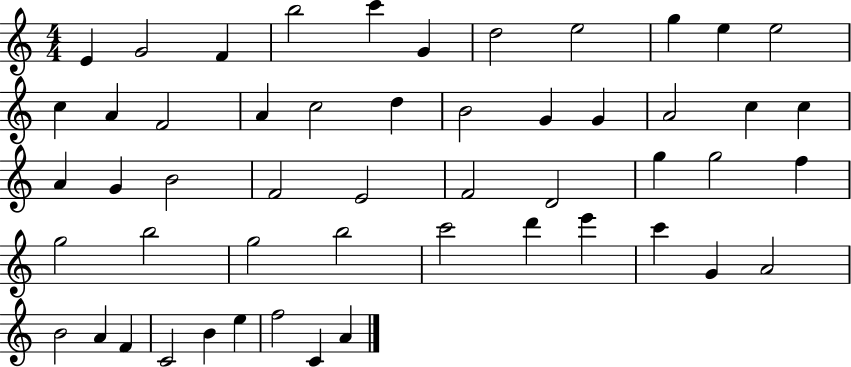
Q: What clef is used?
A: treble